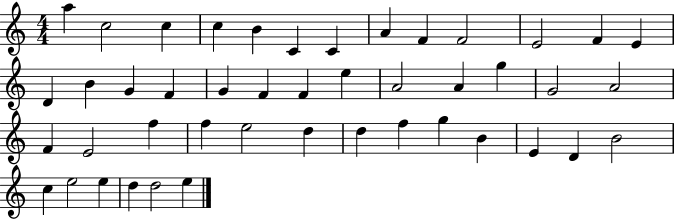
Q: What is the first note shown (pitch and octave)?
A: A5